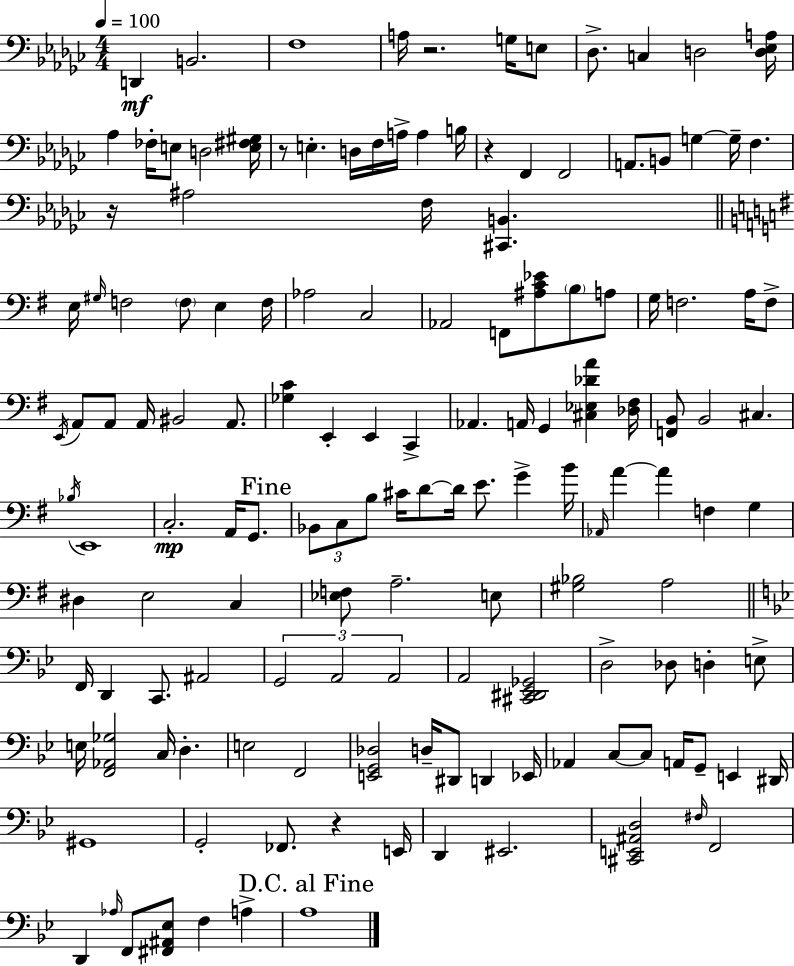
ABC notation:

X:1
T:
M:4/4
L:1/8
Q:1/4=100
K:Ebm clef=bass
!mf!=D,,2 =B,,6 | F,8 | =A,/2 z6 =G,/2 =E, | !accent!D,3/2 =C,2 =D,4 [=D,E,=A,]/2 |
A,2 ._F,/2 =E, =D,4 [=E,^F,^G,]/2 | z .=E,3 =D,/2 F,/2 !accent!=A,/2 =A,2 =B,/2 | z2 F,,2 F,,4 | =A,,3/2 =B,, =G,2- !tenuto!=G,/2 F,3 |
z/2 ^A,4 F,/2 [^C,,=B,,]3 ||
K:G clef=bass
E,/2 {^G,/2} =F,4 =F, E,2 =F,/2 | _A,4 C,4 | _A,,4 =F,, [^A,C_E] B, =A, | G,/2 =F,6 A,/2 !accent!=F, |
{/E,,/2} A,, A,, A,,/2 ^B,,4 A,,3/2 | [_G,C]2 .E,,2 E,,2 !accent!C,,2 | _A,,3 =A,,/2 G,,2 [^C,_E,_D=A]2 [_D,F,]/2 | [=F,,B,,] B,,4 ^C,3 |
{/_B,/2} E,,8 | !mp!.C,6 A,,/2 G,,3/2 "^Fine"| (3_B,, C, =B, ^C/2 D- D/2 E3/2 !accent!G2 =B/2 | {_A,,/2} =A2- =A2 =F,2 G,2 |
^D,2 E,4 C,2 | [_E,=F,] !tenuto!A,6 =E, | [^G,_B,]4 A,4 ||
K:Gm clef=bass
F,,/2 D,,2 C,,3/2 ^A,,4 | (3G,,4 A,,4 A,,4 | A,,4 [^C,,^D,,E,,_G,,]4 | !accent!D,4 _D, .=D,2 !accent!=E, |
=E,/2 [F,,_A,,_G,]4 C,/2 .D,3 | =E,4 F,,4 | [=E,,G,,_D,]4 !tenuto!=D,/2 ^D,, =D,,2 _E,,/2 | _A,,2 C,- C, =A,,/2 !tenuto!G,, =E,,2 ^D,,/2 |
^G,,8 | .G,,4 _F,,3/2 z2 =E,,/2 | D,,2 ^E,,6 | [^C,,=E,,^A,,D,]4 {^F,/2} =F,,4 |
D,,2 {_A,/2} F,, [^F,,^A,,E,] =F,2 !accent!=A,2 | A,8 "^D.C. al Fine"|]